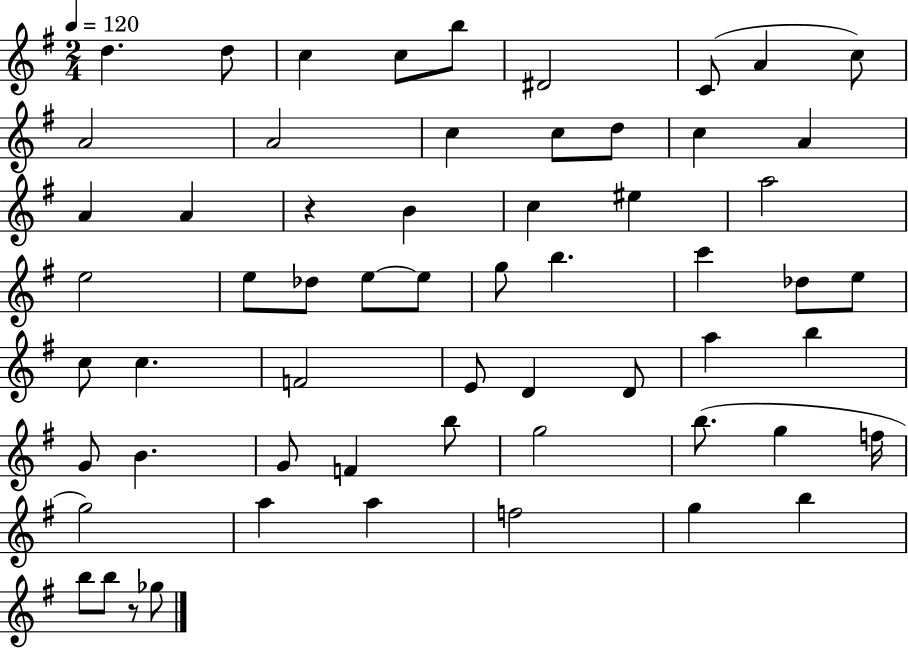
D5/q. D5/e C5/q C5/e B5/e D#4/h C4/e A4/q C5/e A4/h A4/h C5/q C5/e D5/e C5/q A4/q A4/q A4/q R/q B4/q C5/q E#5/q A5/h E5/h E5/e Db5/e E5/e E5/e G5/e B5/q. C6/q Db5/e E5/e C5/e C5/q. F4/h E4/e D4/q D4/e A5/q B5/q G4/e B4/q. G4/e F4/q B5/e G5/h B5/e. G5/q F5/s G5/h A5/q A5/q F5/h G5/q B5/q B5/e B5/e R/e Gb5/e